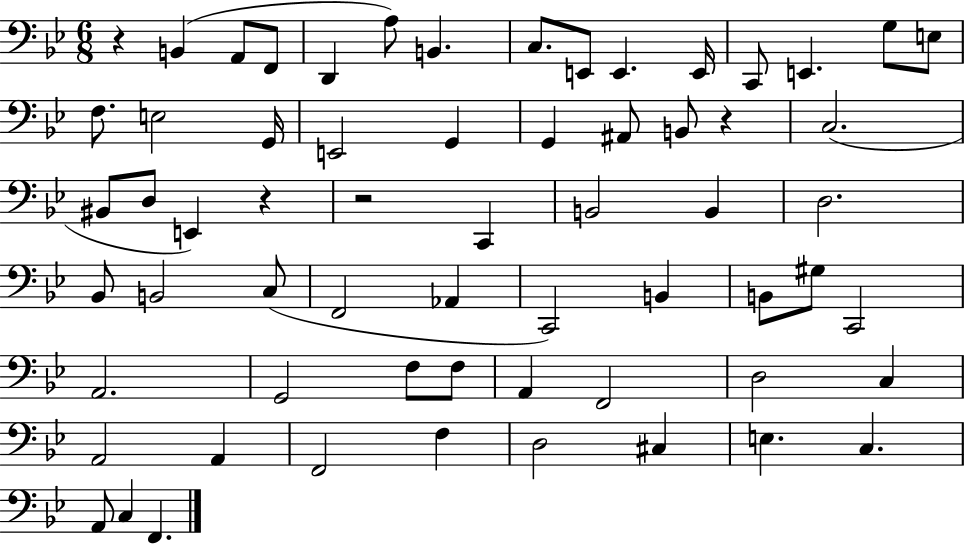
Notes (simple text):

R/q B2/q A2/e F2/e D2/q A3/e B2/q. C3/e. E2/e E2/q. E2/s C2/e E2/q. G3/e E3/e F3/e. E3/h G2/s E2/h G2/q G2/q A#2/e B2/e R/q C3/h. B#2/e D3/e E2/q R/q R/h C2/q B2/h B2/q D3/h. Bb2/e B2/h C3/e F2/h Ab2/q C2/h B2/q B2/e G#3/e C2/h A2/h. G2/h F3/e F3/e A2/q F2/h D3/h C3/q A2/h A2/q F2/h F3/q D3/h C#3/q E3/q. C3/q. A2/e C3/q F2/q.